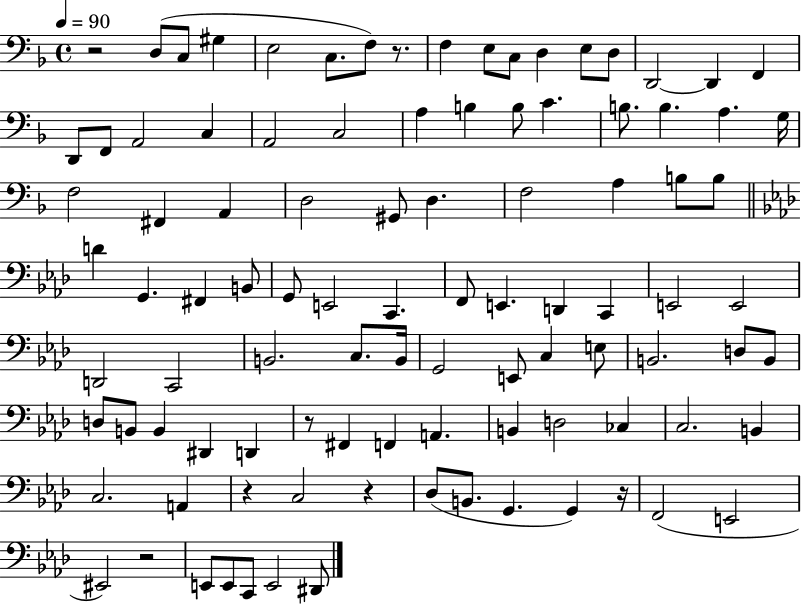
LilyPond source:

{
  \clef bass
  \time 4/4
  \defaultTimeSignature
  \key f \major
  \tempo 4 = 90
  r2 d8( c8 gis4 | e2 c8. f8) r8. | f4 e8 c8 d4 e8 d8 | d,2~ d,4 f,4 | \break d,8 f,8 a,2 c4 | a,2 c2 | a4 b4 b8 c'4. | b8. b4. a4. g16 | \break f2 fis,4 a,4 | d2 gis,8 d4. | f2 a4 b8 b8 | \bar "||" \break \key f \minor d'4 g,4. fis,4 b,8 | g,8 e,2 c,4. | f,8 e,4. d,4 c,4 | e,2 e,2 | \break d,2 c,2 | b,2. c8. b,16 | g,2 e,8 c4 e8 | b,2. d8 b,8 | \break d8 b,8 b,4 dis,4 d,4 | r8 fis,4 f,4 a,4. | b,4 d2 ces4 | c2. b,4 | \break c2. a,4 | r4 c2 r4 | des8( b,8. g,4. g,4) r16 | f,2( e,2 | \break eis,2) r2 | e,8 e,8 c,8 e,2 dis,8 | \bar "|."
}